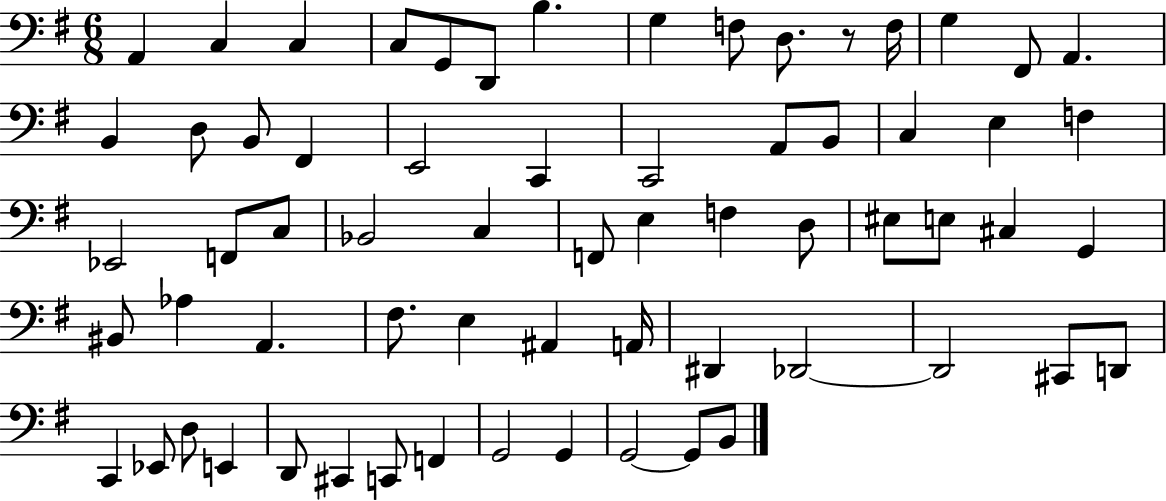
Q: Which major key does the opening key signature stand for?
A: G major